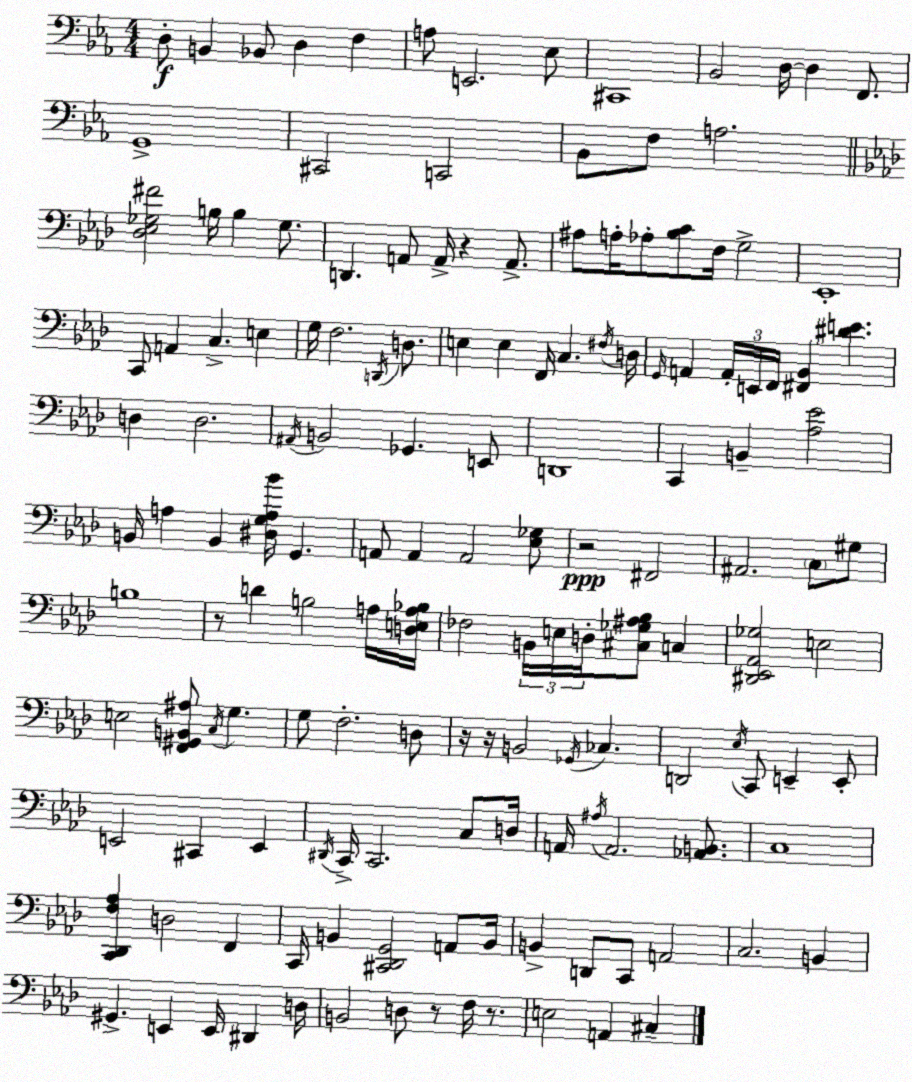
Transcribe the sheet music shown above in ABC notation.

X:1
T:
M:4/4
L:1/8
K:Cm clef=bass
!f!.D, =B,,2 _B,, D,2 F,2 | =A, =E,,6 _E, | ^C,,8 | B,,4 D,/2- D,2 F,,3/2 |
!accent!G,,8 | ^C,,4 =C,,4 | B,, F, =A,6 ||
K:Ab clef=bass
[D,E,_G,^F]4 =B,/2 =B,2 _G,3/2 | =D,,3 =A,, !accent!=A,,/2 z2 !accent!=A,,3/2 | ^A, .=A,/2 ._A, [B,C] F,/2 !accent!G,4 | .E,,8 |
C,, =A,,2 !accent!C,3 =E,2 | G,/2 F,6 {/=D,,/2} =D,3/2 | =E,2 =E,2 F,,/2 C,3 {/^F,/2} =D,/2 | {G,,/2} =A,,2 (3.=A,,/2 =E,,/2 F,,/2 [^F,,B,,]2 [^D=E]3 |
=D,2 =D,6 | {/^A,,/2} =B,,4 _G,,3 =E,, | =D,,8 | C,,2 !tenuto!=B,,2 [A,E]4 |
=B,,/2 =A,2 =B,,2 [^D,G,=A,_B]/2 G,,3 | =A,, =A,,2 =A,,4 [E,_G,] | !ppp!z4 ^F,,4 | ^A,,6 C, ^G, |
=B,8 | z =D2 =B,4 =A,/2 [=D,=E,=A,_B,]/2 | _F,4 (3=B,,/2 =E,/2 .=D,/2 [^C,_G,^A,_B,] =C,2 | [^D,,E,,A,,_G,]4 =E,4 |
=E,4 [F,,^G,,=B,,^A,] {/C,/2} =G,3 | G, .F,6 =D, | z/2 z/2 =B,,4 {/_G,,/2} _C,3 | =D,,4 {/E,/2} C,, !tenuto!=E,,2 .=E,, |
=E,,4 ^C,,2 =E,,2 | {/^D,,/2} !accent!C,,/2 C,,6 C, =D,/2 | =A,,/2 {/^A,/2} =A,,6 [_A,,=B,,]3/2 | C,8 |
[C,,D,,F,A,]2 =D,4 F,,2 | C,,/2 =B,,2 [^C,,D,,G,,]4 =A,, =B,,/2 | !accent!=B,,2 =D,, C,, =A,,4 | C,6 =B,,2 |
!accent!^G,,3 =E,,2 =E,,/2 ^D,,2 =D,/2 | =B,,4 =D, z F,/2 z3/2 | =E,4 =A,,2 !tenuto!^C,2 |]